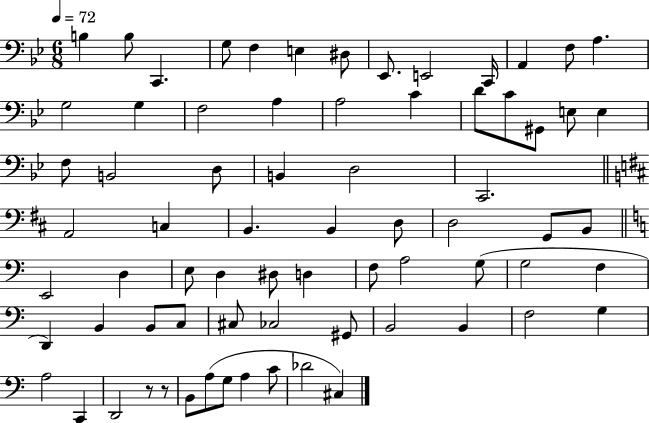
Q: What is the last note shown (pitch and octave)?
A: C#3